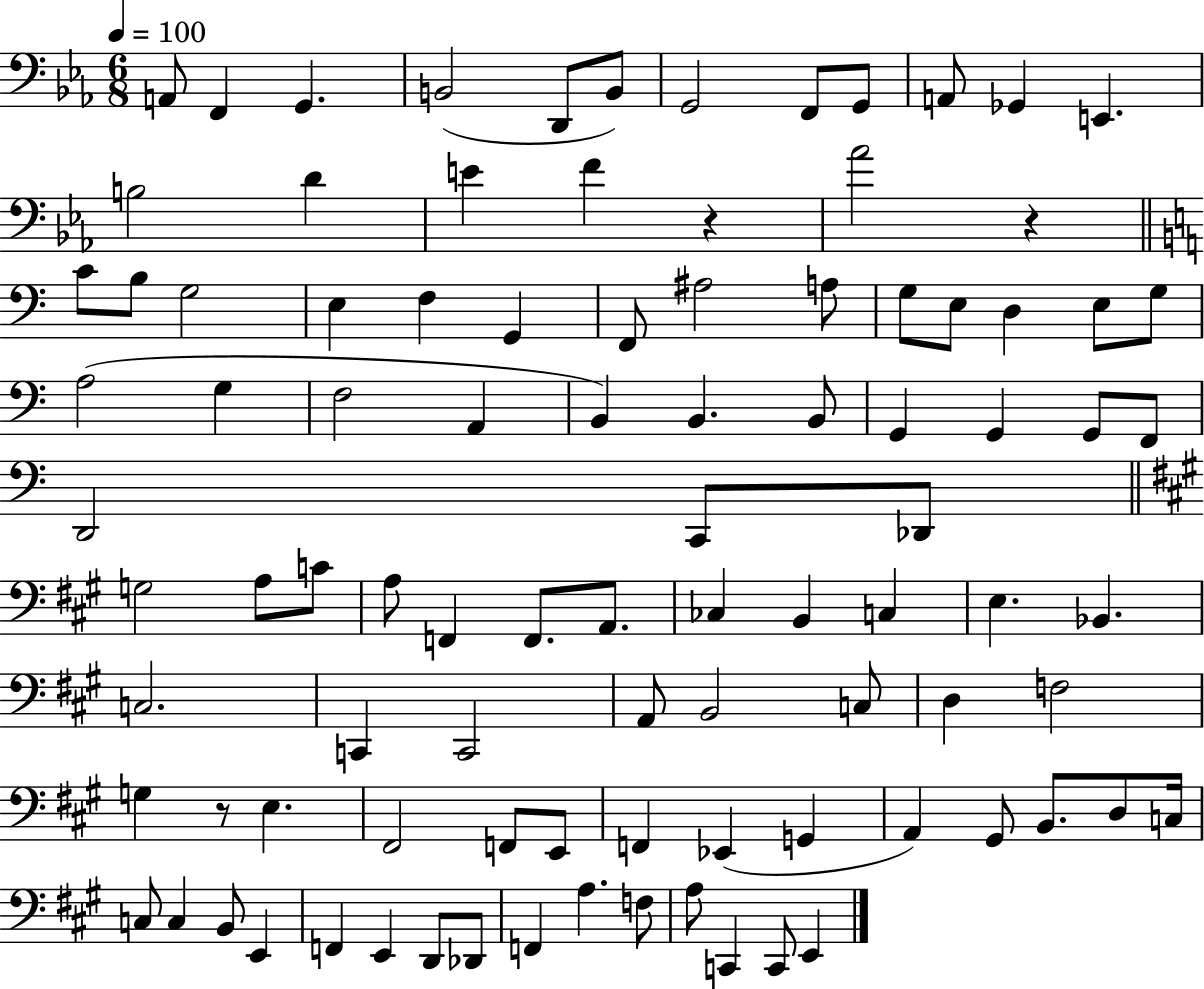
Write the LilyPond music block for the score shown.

{
  \clef bass
  \numericTimeSignature
  \time 6/8
  \key ees \major
  \tempo 4 = 100
  a,8 f,4 g,4. | b,2( d,8 b,8) | g,2 f,8 g,8 | a,8 ges,4 e,4. | \break b2 d'4 | e'4 f'4 r4 | aes'2 r4 | \bar "||" \break \key c \major c'8 b8 g2 | e4 f4 g,4 | f,8 ais2 a8 | g8 e8 d4 e8 g8 | \break a2( g4 | f2 a,4 | b,4) b,4. b,8 | g,4 g,4 g,8 f,8 | \break d,2 c,8 des,8 | \bar "||" \break \key a \major g2 a8 c'8 | a8 f,4 f,8. a,8. | ces4 b,4 c4 | e4. bes,4. | \break c2. | c,4 c,2 | a,8 b,2 c8 | d4 f2 | \break g4 r8 e4. | fis,2 f,8 e,8 | f,4 ees,4( g,4 | a,4) gis,8 b,8. d8 c16 | \break c8 c4 b,8 e,4 | f,4 e,4 d,8 des,8 | f,4 a4. f8 | a8 c,4 c,8 e,4 | \break \bar "|."
}